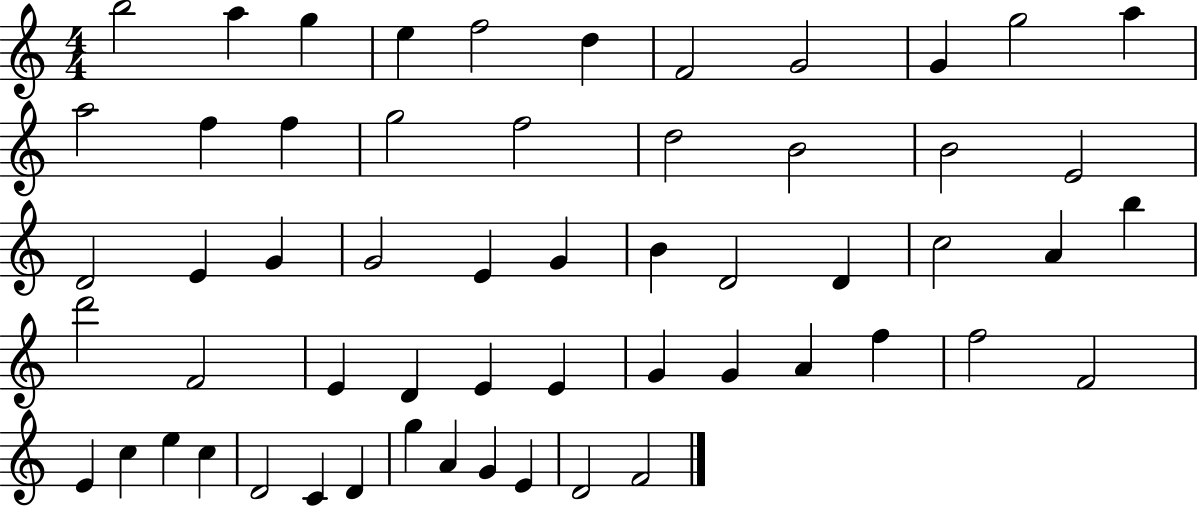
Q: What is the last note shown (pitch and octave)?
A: F4